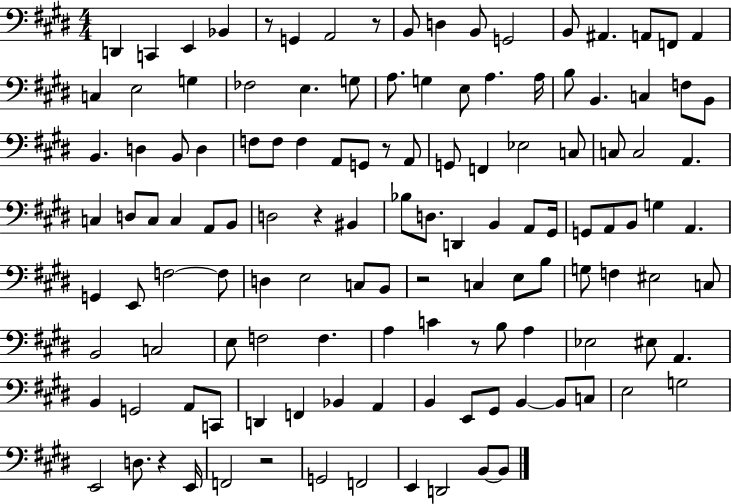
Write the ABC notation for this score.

X:1
T:
M:4/4
L:1/8
K:E clef=bass
=D,,2 =C,,2 E,,2 _B,,2 | z =G,,2 A,,4 z | B,, =D,2 B,, =G,,4 | B,, ^A,,3 =A,, =F,, =A,,2 |
=C,2 E,4 =G,2 | _F,4 E,3 =G, | A,3/2 =G,2 E, A,3 A,/2 | B, B,,3 =C,2 =F, B,, |
B,,3 =D,2 B,, =D,2 | =F, =F, =F,2 A,, =G,, z A,, | =G,, =F,,2 _E,4 =C, | =C, =C,4 A,,3 |
=C,2 =D, =C, =C,2 A,, B,, | =D,4 z2 ^B,,2 | _B, =D,3/2 =D,,2 =B,,2 A,, G,,/2 | =G,, A,, B,, =G,2 A,,3 |
=G,,2 E,, =F,4- =F, | =D,2 E,4 =C, B,, | z4 =C,2 E, B, | =G, =F,2 ^E,4 =C, |
B,,4 =C,4 | E, =F,4 =F,3 | A,2 =C2 z B, A,2 | _E,4 ^E, A,,3 |
B,,2 =G,,4 A,, =C,, | =D,,2 =F,,2 _B,,2 A,,2 | B,,2 E,, G,, B,,2- B,, =C, | E,4 =G,4 |
E,,4 =D,3/2 z2 E,,/2 | =F,,4 z4 | =G,,4 =F,,4 | E,,2 =D,,4 B,,- B,, |]